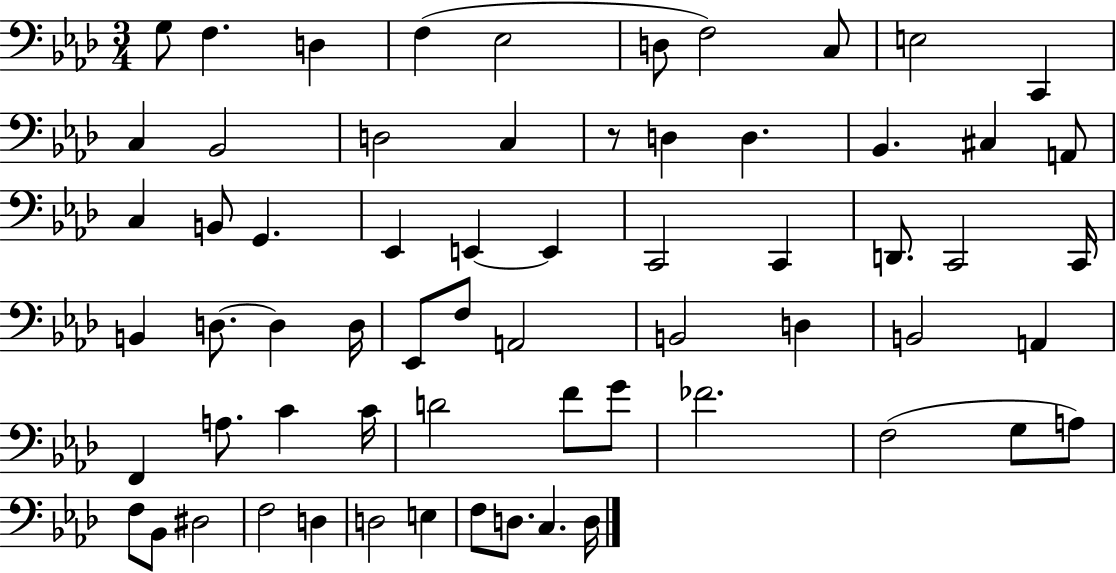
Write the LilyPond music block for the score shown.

{
  \clef bass
  \numericTimeSignature
  \time 3/4
  \key aes \major
  g8 f4. d4 | f4( ees2 | d8 f2) c8 | e2 c,4 | \break c4 bes,2 | d2 c4 | r8 d4 d4. | bes,4. cis4 a,8 | \break c4 b,8 g,4. | ees,4 e,4~ e,4 | c,2 c,4 | d,8. c,2 c,16 | \break b,4 d8.~ d4 d16 | ees,8 f8 a,2 | b,2 d4 | b,2 a,4 | \break f,4 a8. c'4 c'16 | d'2 f'8 g'8 | fes'2. | f2( g8 a8) | \break f8 bes,8 dis2 | f2 d4 | d2 e4 | f8 d8. c4. d16 | \break \bar "|."
}